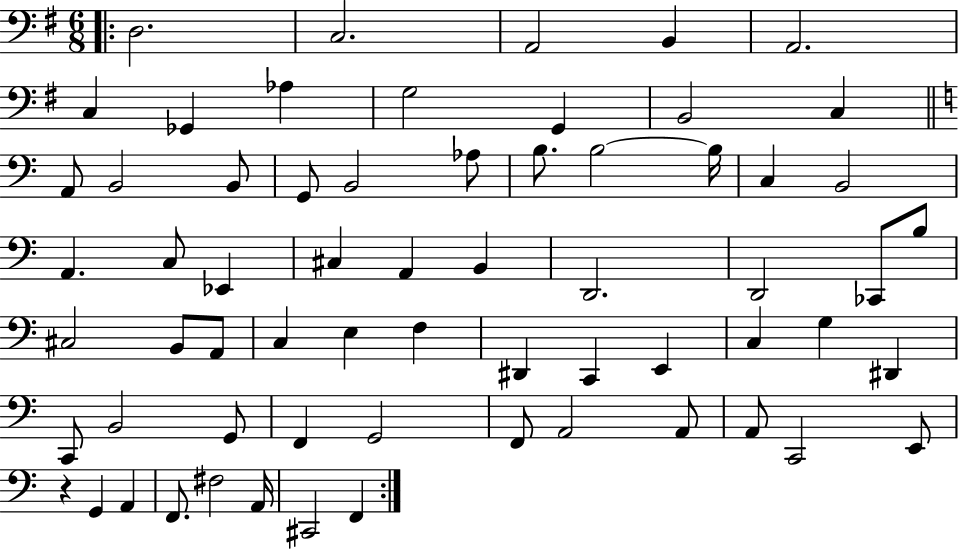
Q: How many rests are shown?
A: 1